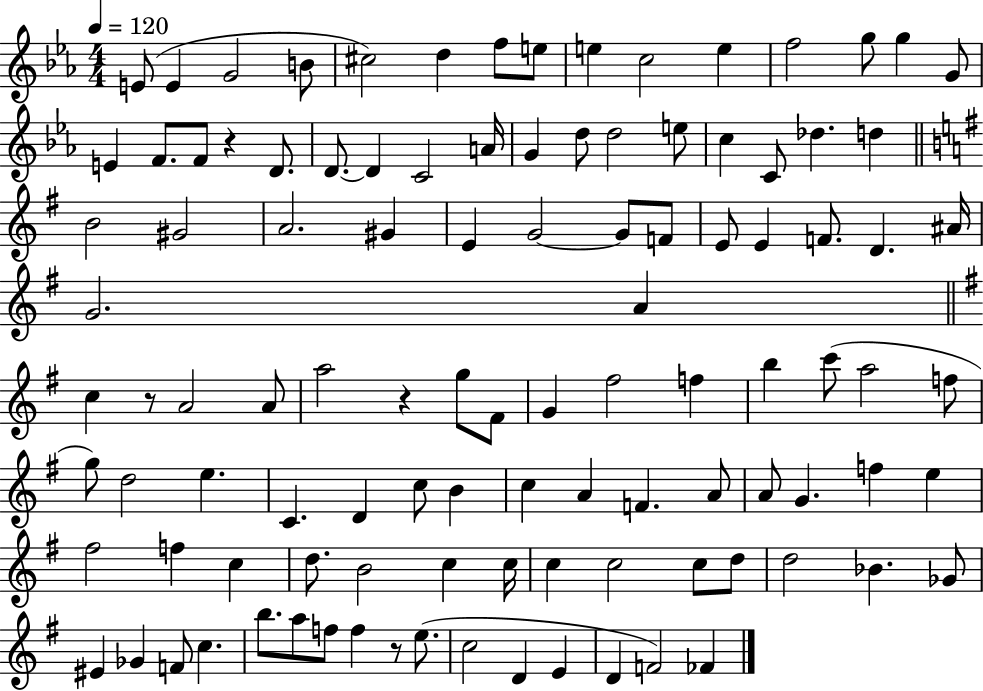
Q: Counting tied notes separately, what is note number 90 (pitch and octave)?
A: Gb4